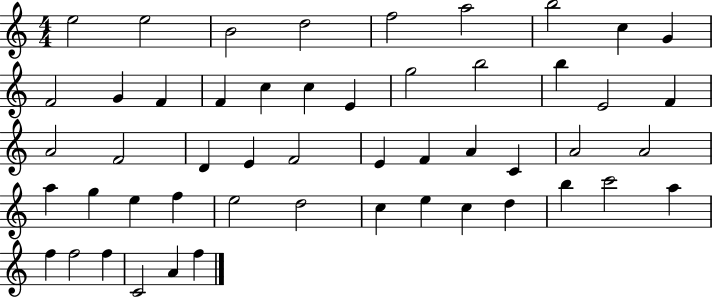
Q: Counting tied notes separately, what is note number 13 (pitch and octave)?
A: F4